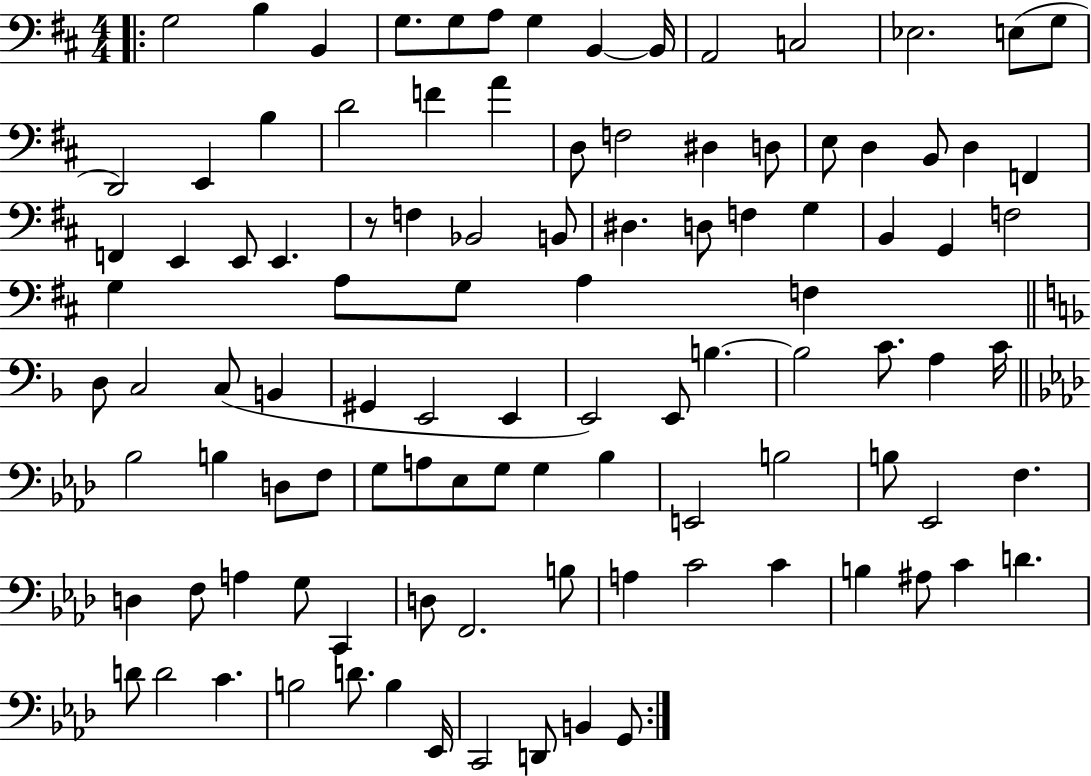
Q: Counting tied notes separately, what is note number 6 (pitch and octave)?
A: A3